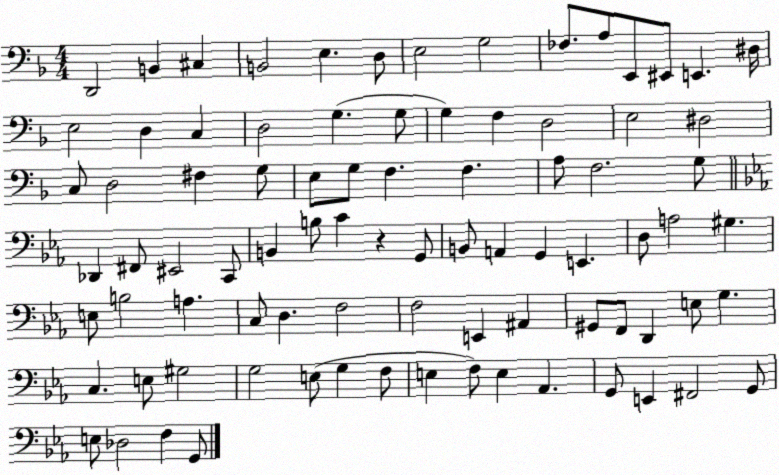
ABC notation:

X:1
T:
M:4/4
L:1/8
K:F clef=bass
D,,4 =B,,2 ^C,2 | =B,,4 E,3 D, | E,4 G,4 | _F,3/2 A, E,, ^E,, =E,,3 ^D,/2 |
E,4 D,2 C,2 | D,4 (G,3 G, | G,2) F,2 D,4 | E,4 ^D,4 |
C, D,4 ^F,2 G, | E, G, F,3 F,3 | A, F,6 G, ||
K:Cm clef=bass
_D,,2 ^F,, ^E,,4 C,, | =B,,2 =B, C2 z2 G,, | =B,, =A,,2 G,,2 =E,,3 | D, =A,4 ^G,3 |
=E, =B,4 =A,3 | C, D,3 F,4 | F,4 =E,,2 ^A,,2 | ^G,, F,, D,,2 =E, =G,3 |
C,3 =E, ^G,4 | G,4 (=E, G,2 F, | =E,2 F,) =E,2 A,,3 | G,, =E,,2 ^F,,4 G,, |
=E, _D,4 F,2 G,, |]